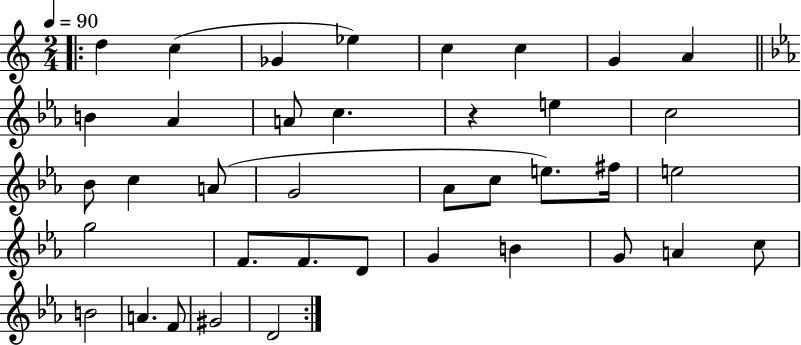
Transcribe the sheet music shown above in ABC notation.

X:1
T:
M:2/4
L:1/8
Q:1/4=90
K:C
|: d2 (c2 | _G2 _e2) | c2 c2 | G2 A2 ||
K:Cm
=B2 A2 | =A c3 | z2 =e2 | c4 |
B c2 (=A | G4 | A c =e3/2) ^f/2 | =e4 |
g4 | F3/2 F3/2 D | G2 =B2 | G =A2 c |
=B4 | =A3 F | ^G4 | D4 :|